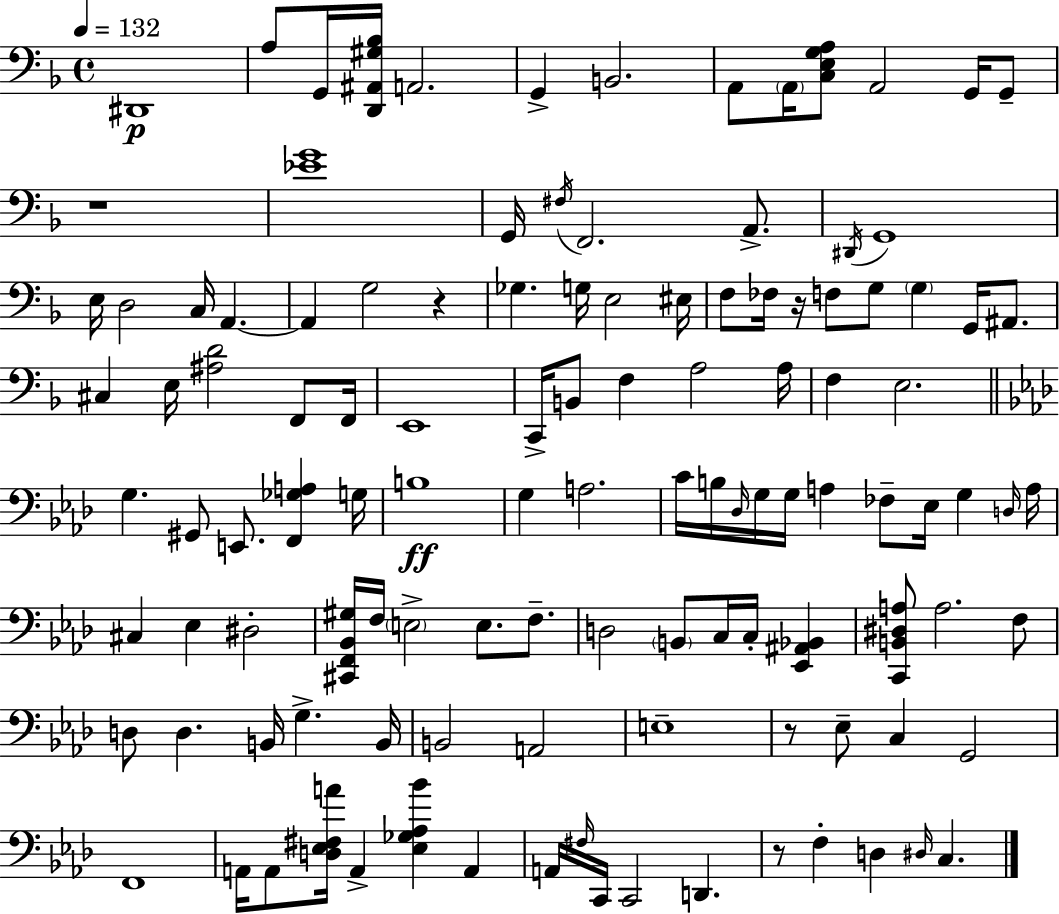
{
  \clef bass
  \time 4/4
  \defaultTimeSignature
  \key d \minor
  \tempo 4 = 132
  dis,1\p | a8 g,16 <d, ais, gis bes>16 a,2. | g,4-> b,2. | a,8 \parenthesize a,16 <c e g a>8 a,2 g,16 g,8-- | \break r1 | <ees' g'>1 | g,16 \acciaccatura { fis16 } f,2. a,8.-> | \acciaccatura { dis,16 } g,1 | \break e16 d2 c16 a,4.~ | a,4 g2 r4 | ges4. g16 e2 eis16 | f8 fes16 r16 f8 g8 \parenthesize g4 g,16 ais,8. | \break cis4 e16 <ais d'>2 f,8 f,16 | e,1 | c,16-> b,8 f4 a2 a16 | f4 e2. | \break \bar "||" \break \key f \minor g4. gis,8 e,8. <f, ges a>4 g16 | b1\ff | g4 a2. | c'16 b16 \grace { des16 } g16 g16 a4 fes8-- ees16 g4 \grace { d16 } a16 | \break cis4 ees4 dis2-. | <cis, f, bes, gis>16 f16 \parenthesize e2-> e8. f8.-- | d2 \parenthesize b,8 c16 c16-. <ees, ais, bes,>4 | <c, b, dis a>8 a2. f8 | \break d8 d4. b,16 g4.-> b,16 | b,2 a,2 | e1-- | r8 ees8-- c4 g,2 | \break f,1 | a,16 a,8 <d ees fis a'>16 a,4-> <ees ges aes bes'>4 a,4 | a,16 \grace { fis16 } c,16 c,2 d,4. | r8 f4-. d4 \grace { dis16 } c4. | \break \bar "|."
}